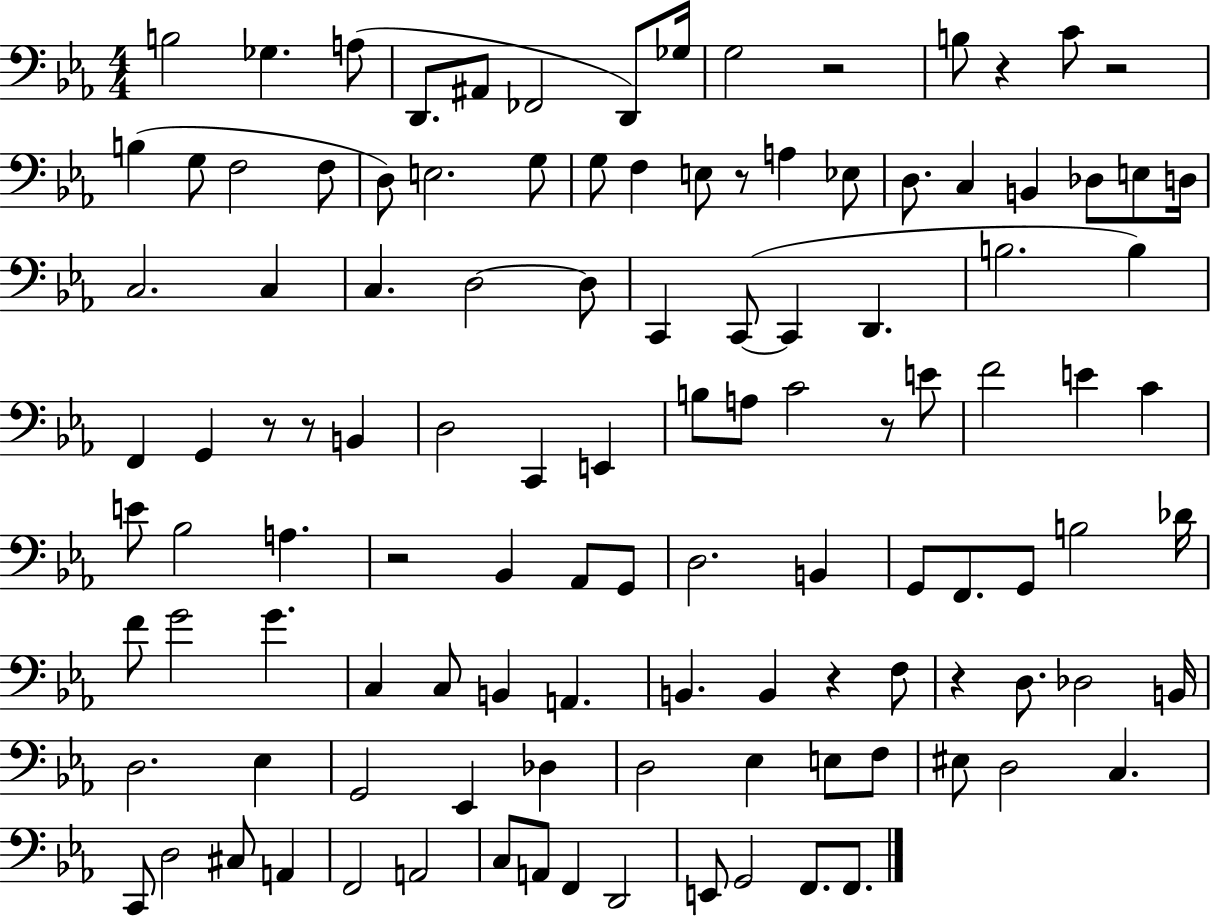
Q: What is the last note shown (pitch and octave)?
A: F2